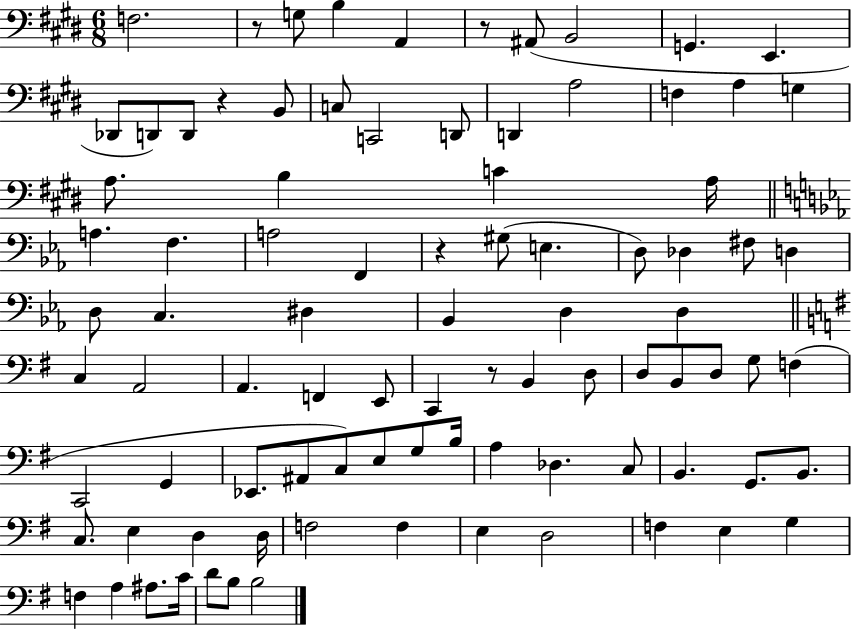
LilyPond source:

{
  \clef bass
  \numericTimeSignature
  \time 6/8
  \key e \major
  f2. | r8 g8 b4 a,4 | r8 ais,8( b,2 | g,4. e,4. | \break des,8 d,8) d,8 r4 b,8 | c8 c,2 d,8 | d,4 a2 | f4 a4 g4 | \break a8. b4 c'4 a16 | \bar "||" \break \key c \minor a4. f4. | a2 f,4 | r4 gis8( e4. | d8) des4 fis8 d4 | \break d8 c4. dis4 | bes,4 d4 d4 | \bar "||" \break \key g \major c4 a,2 | a,4. f,4 e,8 | c,4 r8 b,4 d8 | d8 b,8 d8 g8 f4( | \break c,2 g,4 | ees,8. ais,8 c8) e8 g8 b16 | a4 des4. c8 | b,4. g,8. b,8. | \break c8. e4 d4 d16 | f2 f4 | e4 d2 | f4 e4 g4 | \break f4 a4 ais8. c'16 | d'8 b8 b2 | \bar "|."
}